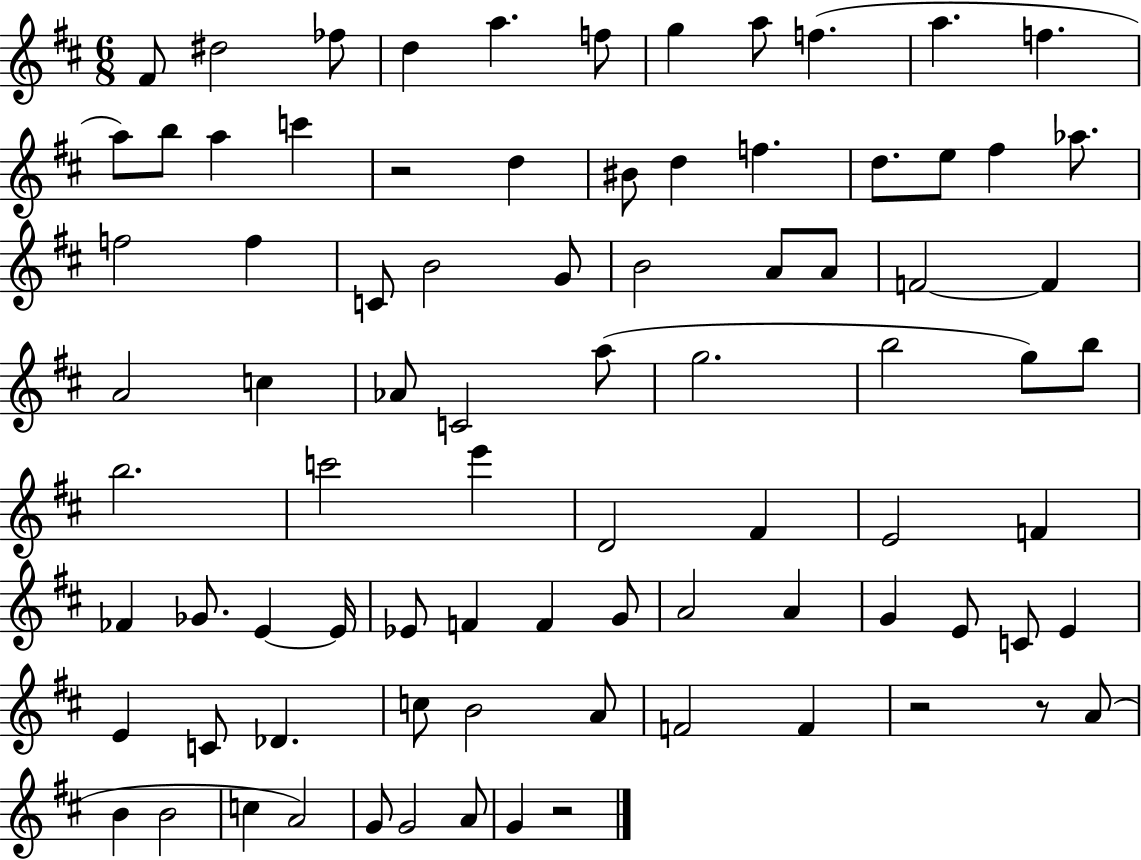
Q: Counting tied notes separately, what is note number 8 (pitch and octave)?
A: A5